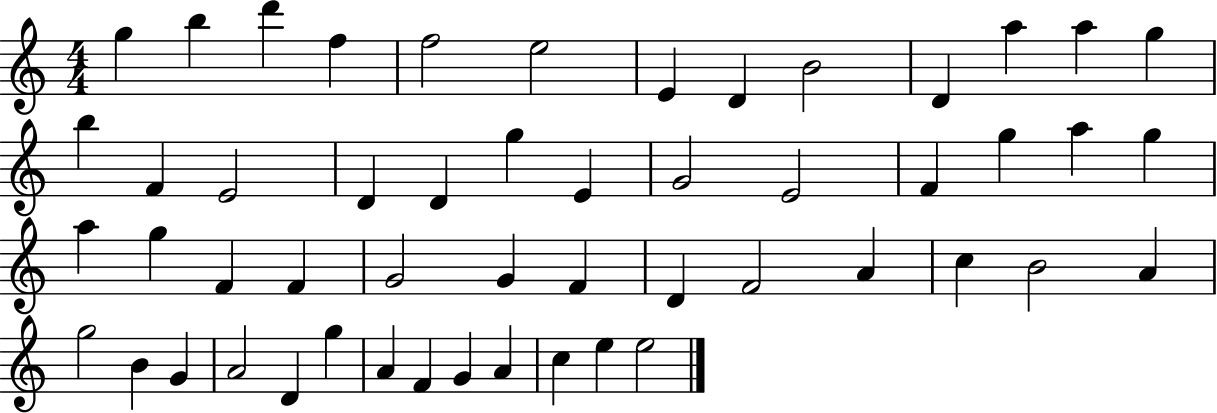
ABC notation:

X:1
T:
M:4/4
L:1/8
K:C
g2 b2 d'2 f2 | f4 e4 | E2 D2 B4 | D2 a2 a2 g2 |
b2 F2 E4 | D2 D2 g2 E2 | G4 E4 | F2 g2 a2 g2 |
a2 g2 F2 F2 | G4 G2 F2 | D2 F4 A2 | c2 B4 A2 |
g4 B2 G2 | A4 D2 g2 | A2 F2 G2 A2 | c2 e2 e4 |]